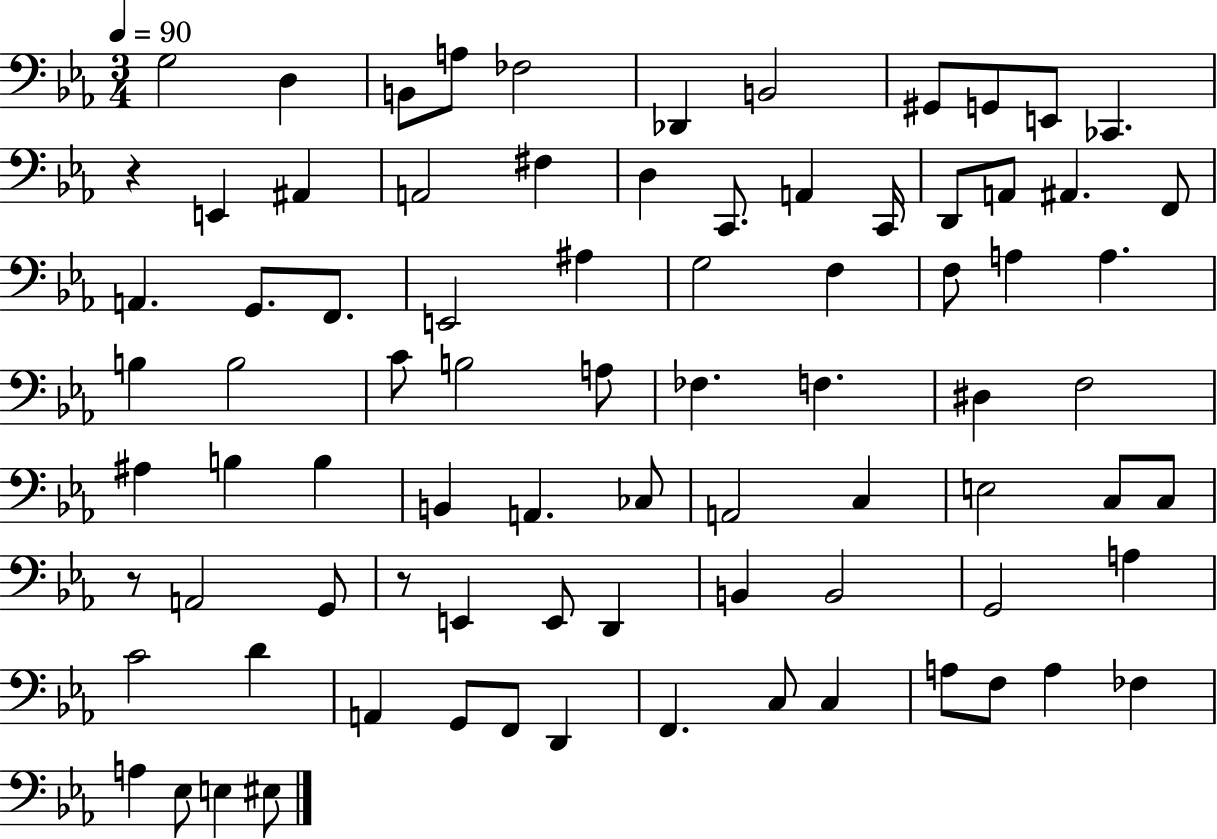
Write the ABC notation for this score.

X:1
T:
M:3/4
L:1/8
Q:1/4=90
K:Eb clef=bass
G,4 D,2 | =B,, =A, _F,4 | _D,,2 =B,,4 | ^G,, =G,, =E,, _C,,3 |
z2 =E,,2 ^A,,2 | =A,,4 ^F,2 | D,2 C,,3/2 =A,,2 C,,/2 | D,, =A,, ^A,,3 F,, |
=A,,3 G,,3/2 F,,3/2 | =E,,4 ^A,2 | G,4 F,2 | F, =A,2 =A,3 |
=B,2 =B,4 | C =B,4 =A, | _F,3 =F,3 | ^D,2 F,4 |
^A,2 =B,2 =B,2 | =B,,2 =A,,3 _C, | =A,,4 C,2 | =E,4 C, C, |
z =A,,4 G,, | z =E,,2 =E,, D,,2 | =B,,2 =B,,4 | G,,4 =A,2 |
C4 D2 | =A,,2 G,, F,, D,,2 | F,,3 C, C,2 | =A, F, =A,2 _F,2 |
=A,2 E, =E,2 ^E, |]